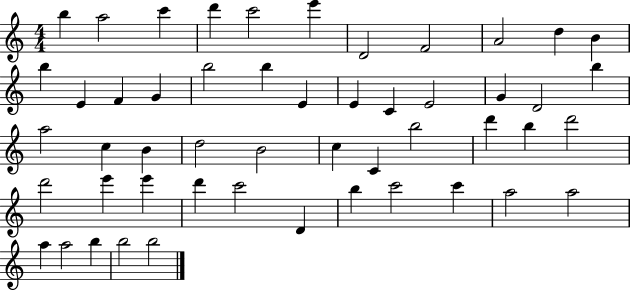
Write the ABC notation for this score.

X:1
T:
M:4/4
L:1/8
K:C
b2 a4 c'2 | d'2 c'4 e'2 | D4 F4 | A4 d2 B2 |
b2 E2 F2 G2 | b4 b2 E2 | E2 C2 E4 | G2 D4 b2 |
a4 c2 B2 | d4 B4 | c2 C2 b4 | d'2 b2 d'4 |
d'4 e'2 e'2 | d'2 c'4 D2 | b2 c'4 c'2 | a4 a4 |
a2 a4 b2 | b4 b4 |]